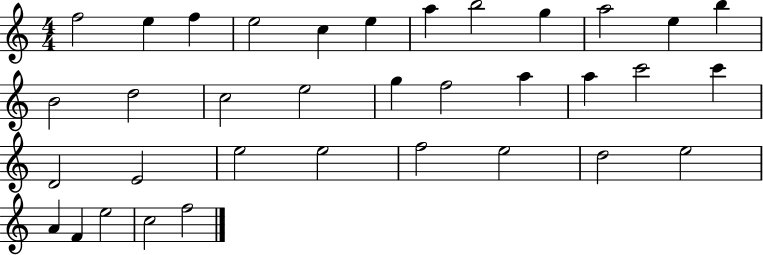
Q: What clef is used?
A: treble